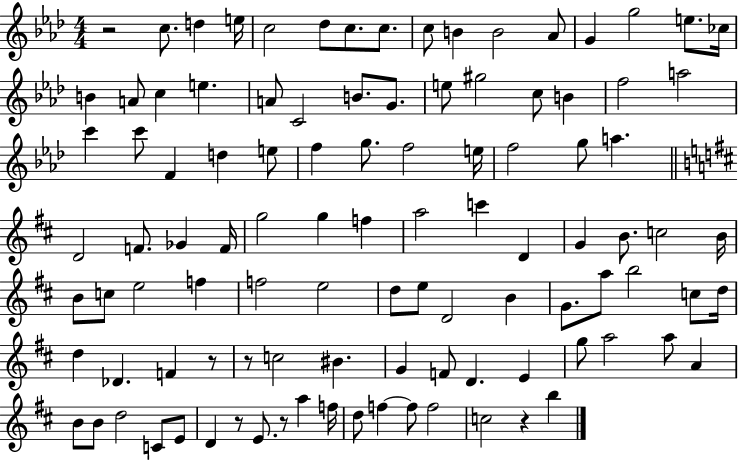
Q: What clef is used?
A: treble